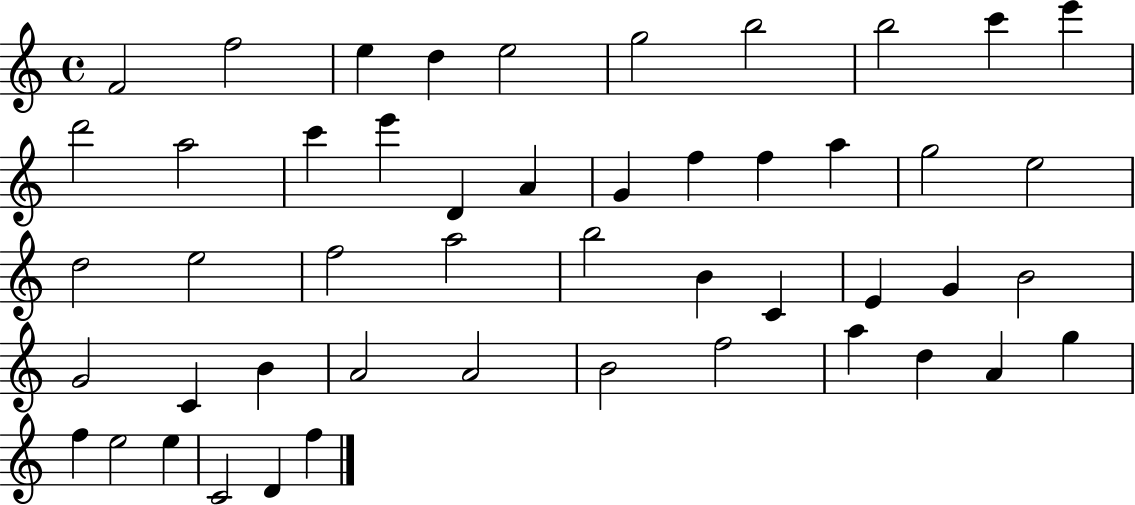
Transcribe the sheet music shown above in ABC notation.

X:1
T:
M:C
L:1/8
K:C
F4 f4 | e2 d2 e4 | g4 b4 | b4 c'2 e'2 |
d'4 a4 | c'2 e'2 D2 A2 | G2 f2 f2 a2 | g4 e4 |
d4 e4 | f4 a4 | b4 B2 C2 | E2 G2 B4 |
G4 C2 B2 | A4 A4 | B4 f4 | a2 d2 A2 g2 |
f2 e4 e2 | C4 D2 f2 |]